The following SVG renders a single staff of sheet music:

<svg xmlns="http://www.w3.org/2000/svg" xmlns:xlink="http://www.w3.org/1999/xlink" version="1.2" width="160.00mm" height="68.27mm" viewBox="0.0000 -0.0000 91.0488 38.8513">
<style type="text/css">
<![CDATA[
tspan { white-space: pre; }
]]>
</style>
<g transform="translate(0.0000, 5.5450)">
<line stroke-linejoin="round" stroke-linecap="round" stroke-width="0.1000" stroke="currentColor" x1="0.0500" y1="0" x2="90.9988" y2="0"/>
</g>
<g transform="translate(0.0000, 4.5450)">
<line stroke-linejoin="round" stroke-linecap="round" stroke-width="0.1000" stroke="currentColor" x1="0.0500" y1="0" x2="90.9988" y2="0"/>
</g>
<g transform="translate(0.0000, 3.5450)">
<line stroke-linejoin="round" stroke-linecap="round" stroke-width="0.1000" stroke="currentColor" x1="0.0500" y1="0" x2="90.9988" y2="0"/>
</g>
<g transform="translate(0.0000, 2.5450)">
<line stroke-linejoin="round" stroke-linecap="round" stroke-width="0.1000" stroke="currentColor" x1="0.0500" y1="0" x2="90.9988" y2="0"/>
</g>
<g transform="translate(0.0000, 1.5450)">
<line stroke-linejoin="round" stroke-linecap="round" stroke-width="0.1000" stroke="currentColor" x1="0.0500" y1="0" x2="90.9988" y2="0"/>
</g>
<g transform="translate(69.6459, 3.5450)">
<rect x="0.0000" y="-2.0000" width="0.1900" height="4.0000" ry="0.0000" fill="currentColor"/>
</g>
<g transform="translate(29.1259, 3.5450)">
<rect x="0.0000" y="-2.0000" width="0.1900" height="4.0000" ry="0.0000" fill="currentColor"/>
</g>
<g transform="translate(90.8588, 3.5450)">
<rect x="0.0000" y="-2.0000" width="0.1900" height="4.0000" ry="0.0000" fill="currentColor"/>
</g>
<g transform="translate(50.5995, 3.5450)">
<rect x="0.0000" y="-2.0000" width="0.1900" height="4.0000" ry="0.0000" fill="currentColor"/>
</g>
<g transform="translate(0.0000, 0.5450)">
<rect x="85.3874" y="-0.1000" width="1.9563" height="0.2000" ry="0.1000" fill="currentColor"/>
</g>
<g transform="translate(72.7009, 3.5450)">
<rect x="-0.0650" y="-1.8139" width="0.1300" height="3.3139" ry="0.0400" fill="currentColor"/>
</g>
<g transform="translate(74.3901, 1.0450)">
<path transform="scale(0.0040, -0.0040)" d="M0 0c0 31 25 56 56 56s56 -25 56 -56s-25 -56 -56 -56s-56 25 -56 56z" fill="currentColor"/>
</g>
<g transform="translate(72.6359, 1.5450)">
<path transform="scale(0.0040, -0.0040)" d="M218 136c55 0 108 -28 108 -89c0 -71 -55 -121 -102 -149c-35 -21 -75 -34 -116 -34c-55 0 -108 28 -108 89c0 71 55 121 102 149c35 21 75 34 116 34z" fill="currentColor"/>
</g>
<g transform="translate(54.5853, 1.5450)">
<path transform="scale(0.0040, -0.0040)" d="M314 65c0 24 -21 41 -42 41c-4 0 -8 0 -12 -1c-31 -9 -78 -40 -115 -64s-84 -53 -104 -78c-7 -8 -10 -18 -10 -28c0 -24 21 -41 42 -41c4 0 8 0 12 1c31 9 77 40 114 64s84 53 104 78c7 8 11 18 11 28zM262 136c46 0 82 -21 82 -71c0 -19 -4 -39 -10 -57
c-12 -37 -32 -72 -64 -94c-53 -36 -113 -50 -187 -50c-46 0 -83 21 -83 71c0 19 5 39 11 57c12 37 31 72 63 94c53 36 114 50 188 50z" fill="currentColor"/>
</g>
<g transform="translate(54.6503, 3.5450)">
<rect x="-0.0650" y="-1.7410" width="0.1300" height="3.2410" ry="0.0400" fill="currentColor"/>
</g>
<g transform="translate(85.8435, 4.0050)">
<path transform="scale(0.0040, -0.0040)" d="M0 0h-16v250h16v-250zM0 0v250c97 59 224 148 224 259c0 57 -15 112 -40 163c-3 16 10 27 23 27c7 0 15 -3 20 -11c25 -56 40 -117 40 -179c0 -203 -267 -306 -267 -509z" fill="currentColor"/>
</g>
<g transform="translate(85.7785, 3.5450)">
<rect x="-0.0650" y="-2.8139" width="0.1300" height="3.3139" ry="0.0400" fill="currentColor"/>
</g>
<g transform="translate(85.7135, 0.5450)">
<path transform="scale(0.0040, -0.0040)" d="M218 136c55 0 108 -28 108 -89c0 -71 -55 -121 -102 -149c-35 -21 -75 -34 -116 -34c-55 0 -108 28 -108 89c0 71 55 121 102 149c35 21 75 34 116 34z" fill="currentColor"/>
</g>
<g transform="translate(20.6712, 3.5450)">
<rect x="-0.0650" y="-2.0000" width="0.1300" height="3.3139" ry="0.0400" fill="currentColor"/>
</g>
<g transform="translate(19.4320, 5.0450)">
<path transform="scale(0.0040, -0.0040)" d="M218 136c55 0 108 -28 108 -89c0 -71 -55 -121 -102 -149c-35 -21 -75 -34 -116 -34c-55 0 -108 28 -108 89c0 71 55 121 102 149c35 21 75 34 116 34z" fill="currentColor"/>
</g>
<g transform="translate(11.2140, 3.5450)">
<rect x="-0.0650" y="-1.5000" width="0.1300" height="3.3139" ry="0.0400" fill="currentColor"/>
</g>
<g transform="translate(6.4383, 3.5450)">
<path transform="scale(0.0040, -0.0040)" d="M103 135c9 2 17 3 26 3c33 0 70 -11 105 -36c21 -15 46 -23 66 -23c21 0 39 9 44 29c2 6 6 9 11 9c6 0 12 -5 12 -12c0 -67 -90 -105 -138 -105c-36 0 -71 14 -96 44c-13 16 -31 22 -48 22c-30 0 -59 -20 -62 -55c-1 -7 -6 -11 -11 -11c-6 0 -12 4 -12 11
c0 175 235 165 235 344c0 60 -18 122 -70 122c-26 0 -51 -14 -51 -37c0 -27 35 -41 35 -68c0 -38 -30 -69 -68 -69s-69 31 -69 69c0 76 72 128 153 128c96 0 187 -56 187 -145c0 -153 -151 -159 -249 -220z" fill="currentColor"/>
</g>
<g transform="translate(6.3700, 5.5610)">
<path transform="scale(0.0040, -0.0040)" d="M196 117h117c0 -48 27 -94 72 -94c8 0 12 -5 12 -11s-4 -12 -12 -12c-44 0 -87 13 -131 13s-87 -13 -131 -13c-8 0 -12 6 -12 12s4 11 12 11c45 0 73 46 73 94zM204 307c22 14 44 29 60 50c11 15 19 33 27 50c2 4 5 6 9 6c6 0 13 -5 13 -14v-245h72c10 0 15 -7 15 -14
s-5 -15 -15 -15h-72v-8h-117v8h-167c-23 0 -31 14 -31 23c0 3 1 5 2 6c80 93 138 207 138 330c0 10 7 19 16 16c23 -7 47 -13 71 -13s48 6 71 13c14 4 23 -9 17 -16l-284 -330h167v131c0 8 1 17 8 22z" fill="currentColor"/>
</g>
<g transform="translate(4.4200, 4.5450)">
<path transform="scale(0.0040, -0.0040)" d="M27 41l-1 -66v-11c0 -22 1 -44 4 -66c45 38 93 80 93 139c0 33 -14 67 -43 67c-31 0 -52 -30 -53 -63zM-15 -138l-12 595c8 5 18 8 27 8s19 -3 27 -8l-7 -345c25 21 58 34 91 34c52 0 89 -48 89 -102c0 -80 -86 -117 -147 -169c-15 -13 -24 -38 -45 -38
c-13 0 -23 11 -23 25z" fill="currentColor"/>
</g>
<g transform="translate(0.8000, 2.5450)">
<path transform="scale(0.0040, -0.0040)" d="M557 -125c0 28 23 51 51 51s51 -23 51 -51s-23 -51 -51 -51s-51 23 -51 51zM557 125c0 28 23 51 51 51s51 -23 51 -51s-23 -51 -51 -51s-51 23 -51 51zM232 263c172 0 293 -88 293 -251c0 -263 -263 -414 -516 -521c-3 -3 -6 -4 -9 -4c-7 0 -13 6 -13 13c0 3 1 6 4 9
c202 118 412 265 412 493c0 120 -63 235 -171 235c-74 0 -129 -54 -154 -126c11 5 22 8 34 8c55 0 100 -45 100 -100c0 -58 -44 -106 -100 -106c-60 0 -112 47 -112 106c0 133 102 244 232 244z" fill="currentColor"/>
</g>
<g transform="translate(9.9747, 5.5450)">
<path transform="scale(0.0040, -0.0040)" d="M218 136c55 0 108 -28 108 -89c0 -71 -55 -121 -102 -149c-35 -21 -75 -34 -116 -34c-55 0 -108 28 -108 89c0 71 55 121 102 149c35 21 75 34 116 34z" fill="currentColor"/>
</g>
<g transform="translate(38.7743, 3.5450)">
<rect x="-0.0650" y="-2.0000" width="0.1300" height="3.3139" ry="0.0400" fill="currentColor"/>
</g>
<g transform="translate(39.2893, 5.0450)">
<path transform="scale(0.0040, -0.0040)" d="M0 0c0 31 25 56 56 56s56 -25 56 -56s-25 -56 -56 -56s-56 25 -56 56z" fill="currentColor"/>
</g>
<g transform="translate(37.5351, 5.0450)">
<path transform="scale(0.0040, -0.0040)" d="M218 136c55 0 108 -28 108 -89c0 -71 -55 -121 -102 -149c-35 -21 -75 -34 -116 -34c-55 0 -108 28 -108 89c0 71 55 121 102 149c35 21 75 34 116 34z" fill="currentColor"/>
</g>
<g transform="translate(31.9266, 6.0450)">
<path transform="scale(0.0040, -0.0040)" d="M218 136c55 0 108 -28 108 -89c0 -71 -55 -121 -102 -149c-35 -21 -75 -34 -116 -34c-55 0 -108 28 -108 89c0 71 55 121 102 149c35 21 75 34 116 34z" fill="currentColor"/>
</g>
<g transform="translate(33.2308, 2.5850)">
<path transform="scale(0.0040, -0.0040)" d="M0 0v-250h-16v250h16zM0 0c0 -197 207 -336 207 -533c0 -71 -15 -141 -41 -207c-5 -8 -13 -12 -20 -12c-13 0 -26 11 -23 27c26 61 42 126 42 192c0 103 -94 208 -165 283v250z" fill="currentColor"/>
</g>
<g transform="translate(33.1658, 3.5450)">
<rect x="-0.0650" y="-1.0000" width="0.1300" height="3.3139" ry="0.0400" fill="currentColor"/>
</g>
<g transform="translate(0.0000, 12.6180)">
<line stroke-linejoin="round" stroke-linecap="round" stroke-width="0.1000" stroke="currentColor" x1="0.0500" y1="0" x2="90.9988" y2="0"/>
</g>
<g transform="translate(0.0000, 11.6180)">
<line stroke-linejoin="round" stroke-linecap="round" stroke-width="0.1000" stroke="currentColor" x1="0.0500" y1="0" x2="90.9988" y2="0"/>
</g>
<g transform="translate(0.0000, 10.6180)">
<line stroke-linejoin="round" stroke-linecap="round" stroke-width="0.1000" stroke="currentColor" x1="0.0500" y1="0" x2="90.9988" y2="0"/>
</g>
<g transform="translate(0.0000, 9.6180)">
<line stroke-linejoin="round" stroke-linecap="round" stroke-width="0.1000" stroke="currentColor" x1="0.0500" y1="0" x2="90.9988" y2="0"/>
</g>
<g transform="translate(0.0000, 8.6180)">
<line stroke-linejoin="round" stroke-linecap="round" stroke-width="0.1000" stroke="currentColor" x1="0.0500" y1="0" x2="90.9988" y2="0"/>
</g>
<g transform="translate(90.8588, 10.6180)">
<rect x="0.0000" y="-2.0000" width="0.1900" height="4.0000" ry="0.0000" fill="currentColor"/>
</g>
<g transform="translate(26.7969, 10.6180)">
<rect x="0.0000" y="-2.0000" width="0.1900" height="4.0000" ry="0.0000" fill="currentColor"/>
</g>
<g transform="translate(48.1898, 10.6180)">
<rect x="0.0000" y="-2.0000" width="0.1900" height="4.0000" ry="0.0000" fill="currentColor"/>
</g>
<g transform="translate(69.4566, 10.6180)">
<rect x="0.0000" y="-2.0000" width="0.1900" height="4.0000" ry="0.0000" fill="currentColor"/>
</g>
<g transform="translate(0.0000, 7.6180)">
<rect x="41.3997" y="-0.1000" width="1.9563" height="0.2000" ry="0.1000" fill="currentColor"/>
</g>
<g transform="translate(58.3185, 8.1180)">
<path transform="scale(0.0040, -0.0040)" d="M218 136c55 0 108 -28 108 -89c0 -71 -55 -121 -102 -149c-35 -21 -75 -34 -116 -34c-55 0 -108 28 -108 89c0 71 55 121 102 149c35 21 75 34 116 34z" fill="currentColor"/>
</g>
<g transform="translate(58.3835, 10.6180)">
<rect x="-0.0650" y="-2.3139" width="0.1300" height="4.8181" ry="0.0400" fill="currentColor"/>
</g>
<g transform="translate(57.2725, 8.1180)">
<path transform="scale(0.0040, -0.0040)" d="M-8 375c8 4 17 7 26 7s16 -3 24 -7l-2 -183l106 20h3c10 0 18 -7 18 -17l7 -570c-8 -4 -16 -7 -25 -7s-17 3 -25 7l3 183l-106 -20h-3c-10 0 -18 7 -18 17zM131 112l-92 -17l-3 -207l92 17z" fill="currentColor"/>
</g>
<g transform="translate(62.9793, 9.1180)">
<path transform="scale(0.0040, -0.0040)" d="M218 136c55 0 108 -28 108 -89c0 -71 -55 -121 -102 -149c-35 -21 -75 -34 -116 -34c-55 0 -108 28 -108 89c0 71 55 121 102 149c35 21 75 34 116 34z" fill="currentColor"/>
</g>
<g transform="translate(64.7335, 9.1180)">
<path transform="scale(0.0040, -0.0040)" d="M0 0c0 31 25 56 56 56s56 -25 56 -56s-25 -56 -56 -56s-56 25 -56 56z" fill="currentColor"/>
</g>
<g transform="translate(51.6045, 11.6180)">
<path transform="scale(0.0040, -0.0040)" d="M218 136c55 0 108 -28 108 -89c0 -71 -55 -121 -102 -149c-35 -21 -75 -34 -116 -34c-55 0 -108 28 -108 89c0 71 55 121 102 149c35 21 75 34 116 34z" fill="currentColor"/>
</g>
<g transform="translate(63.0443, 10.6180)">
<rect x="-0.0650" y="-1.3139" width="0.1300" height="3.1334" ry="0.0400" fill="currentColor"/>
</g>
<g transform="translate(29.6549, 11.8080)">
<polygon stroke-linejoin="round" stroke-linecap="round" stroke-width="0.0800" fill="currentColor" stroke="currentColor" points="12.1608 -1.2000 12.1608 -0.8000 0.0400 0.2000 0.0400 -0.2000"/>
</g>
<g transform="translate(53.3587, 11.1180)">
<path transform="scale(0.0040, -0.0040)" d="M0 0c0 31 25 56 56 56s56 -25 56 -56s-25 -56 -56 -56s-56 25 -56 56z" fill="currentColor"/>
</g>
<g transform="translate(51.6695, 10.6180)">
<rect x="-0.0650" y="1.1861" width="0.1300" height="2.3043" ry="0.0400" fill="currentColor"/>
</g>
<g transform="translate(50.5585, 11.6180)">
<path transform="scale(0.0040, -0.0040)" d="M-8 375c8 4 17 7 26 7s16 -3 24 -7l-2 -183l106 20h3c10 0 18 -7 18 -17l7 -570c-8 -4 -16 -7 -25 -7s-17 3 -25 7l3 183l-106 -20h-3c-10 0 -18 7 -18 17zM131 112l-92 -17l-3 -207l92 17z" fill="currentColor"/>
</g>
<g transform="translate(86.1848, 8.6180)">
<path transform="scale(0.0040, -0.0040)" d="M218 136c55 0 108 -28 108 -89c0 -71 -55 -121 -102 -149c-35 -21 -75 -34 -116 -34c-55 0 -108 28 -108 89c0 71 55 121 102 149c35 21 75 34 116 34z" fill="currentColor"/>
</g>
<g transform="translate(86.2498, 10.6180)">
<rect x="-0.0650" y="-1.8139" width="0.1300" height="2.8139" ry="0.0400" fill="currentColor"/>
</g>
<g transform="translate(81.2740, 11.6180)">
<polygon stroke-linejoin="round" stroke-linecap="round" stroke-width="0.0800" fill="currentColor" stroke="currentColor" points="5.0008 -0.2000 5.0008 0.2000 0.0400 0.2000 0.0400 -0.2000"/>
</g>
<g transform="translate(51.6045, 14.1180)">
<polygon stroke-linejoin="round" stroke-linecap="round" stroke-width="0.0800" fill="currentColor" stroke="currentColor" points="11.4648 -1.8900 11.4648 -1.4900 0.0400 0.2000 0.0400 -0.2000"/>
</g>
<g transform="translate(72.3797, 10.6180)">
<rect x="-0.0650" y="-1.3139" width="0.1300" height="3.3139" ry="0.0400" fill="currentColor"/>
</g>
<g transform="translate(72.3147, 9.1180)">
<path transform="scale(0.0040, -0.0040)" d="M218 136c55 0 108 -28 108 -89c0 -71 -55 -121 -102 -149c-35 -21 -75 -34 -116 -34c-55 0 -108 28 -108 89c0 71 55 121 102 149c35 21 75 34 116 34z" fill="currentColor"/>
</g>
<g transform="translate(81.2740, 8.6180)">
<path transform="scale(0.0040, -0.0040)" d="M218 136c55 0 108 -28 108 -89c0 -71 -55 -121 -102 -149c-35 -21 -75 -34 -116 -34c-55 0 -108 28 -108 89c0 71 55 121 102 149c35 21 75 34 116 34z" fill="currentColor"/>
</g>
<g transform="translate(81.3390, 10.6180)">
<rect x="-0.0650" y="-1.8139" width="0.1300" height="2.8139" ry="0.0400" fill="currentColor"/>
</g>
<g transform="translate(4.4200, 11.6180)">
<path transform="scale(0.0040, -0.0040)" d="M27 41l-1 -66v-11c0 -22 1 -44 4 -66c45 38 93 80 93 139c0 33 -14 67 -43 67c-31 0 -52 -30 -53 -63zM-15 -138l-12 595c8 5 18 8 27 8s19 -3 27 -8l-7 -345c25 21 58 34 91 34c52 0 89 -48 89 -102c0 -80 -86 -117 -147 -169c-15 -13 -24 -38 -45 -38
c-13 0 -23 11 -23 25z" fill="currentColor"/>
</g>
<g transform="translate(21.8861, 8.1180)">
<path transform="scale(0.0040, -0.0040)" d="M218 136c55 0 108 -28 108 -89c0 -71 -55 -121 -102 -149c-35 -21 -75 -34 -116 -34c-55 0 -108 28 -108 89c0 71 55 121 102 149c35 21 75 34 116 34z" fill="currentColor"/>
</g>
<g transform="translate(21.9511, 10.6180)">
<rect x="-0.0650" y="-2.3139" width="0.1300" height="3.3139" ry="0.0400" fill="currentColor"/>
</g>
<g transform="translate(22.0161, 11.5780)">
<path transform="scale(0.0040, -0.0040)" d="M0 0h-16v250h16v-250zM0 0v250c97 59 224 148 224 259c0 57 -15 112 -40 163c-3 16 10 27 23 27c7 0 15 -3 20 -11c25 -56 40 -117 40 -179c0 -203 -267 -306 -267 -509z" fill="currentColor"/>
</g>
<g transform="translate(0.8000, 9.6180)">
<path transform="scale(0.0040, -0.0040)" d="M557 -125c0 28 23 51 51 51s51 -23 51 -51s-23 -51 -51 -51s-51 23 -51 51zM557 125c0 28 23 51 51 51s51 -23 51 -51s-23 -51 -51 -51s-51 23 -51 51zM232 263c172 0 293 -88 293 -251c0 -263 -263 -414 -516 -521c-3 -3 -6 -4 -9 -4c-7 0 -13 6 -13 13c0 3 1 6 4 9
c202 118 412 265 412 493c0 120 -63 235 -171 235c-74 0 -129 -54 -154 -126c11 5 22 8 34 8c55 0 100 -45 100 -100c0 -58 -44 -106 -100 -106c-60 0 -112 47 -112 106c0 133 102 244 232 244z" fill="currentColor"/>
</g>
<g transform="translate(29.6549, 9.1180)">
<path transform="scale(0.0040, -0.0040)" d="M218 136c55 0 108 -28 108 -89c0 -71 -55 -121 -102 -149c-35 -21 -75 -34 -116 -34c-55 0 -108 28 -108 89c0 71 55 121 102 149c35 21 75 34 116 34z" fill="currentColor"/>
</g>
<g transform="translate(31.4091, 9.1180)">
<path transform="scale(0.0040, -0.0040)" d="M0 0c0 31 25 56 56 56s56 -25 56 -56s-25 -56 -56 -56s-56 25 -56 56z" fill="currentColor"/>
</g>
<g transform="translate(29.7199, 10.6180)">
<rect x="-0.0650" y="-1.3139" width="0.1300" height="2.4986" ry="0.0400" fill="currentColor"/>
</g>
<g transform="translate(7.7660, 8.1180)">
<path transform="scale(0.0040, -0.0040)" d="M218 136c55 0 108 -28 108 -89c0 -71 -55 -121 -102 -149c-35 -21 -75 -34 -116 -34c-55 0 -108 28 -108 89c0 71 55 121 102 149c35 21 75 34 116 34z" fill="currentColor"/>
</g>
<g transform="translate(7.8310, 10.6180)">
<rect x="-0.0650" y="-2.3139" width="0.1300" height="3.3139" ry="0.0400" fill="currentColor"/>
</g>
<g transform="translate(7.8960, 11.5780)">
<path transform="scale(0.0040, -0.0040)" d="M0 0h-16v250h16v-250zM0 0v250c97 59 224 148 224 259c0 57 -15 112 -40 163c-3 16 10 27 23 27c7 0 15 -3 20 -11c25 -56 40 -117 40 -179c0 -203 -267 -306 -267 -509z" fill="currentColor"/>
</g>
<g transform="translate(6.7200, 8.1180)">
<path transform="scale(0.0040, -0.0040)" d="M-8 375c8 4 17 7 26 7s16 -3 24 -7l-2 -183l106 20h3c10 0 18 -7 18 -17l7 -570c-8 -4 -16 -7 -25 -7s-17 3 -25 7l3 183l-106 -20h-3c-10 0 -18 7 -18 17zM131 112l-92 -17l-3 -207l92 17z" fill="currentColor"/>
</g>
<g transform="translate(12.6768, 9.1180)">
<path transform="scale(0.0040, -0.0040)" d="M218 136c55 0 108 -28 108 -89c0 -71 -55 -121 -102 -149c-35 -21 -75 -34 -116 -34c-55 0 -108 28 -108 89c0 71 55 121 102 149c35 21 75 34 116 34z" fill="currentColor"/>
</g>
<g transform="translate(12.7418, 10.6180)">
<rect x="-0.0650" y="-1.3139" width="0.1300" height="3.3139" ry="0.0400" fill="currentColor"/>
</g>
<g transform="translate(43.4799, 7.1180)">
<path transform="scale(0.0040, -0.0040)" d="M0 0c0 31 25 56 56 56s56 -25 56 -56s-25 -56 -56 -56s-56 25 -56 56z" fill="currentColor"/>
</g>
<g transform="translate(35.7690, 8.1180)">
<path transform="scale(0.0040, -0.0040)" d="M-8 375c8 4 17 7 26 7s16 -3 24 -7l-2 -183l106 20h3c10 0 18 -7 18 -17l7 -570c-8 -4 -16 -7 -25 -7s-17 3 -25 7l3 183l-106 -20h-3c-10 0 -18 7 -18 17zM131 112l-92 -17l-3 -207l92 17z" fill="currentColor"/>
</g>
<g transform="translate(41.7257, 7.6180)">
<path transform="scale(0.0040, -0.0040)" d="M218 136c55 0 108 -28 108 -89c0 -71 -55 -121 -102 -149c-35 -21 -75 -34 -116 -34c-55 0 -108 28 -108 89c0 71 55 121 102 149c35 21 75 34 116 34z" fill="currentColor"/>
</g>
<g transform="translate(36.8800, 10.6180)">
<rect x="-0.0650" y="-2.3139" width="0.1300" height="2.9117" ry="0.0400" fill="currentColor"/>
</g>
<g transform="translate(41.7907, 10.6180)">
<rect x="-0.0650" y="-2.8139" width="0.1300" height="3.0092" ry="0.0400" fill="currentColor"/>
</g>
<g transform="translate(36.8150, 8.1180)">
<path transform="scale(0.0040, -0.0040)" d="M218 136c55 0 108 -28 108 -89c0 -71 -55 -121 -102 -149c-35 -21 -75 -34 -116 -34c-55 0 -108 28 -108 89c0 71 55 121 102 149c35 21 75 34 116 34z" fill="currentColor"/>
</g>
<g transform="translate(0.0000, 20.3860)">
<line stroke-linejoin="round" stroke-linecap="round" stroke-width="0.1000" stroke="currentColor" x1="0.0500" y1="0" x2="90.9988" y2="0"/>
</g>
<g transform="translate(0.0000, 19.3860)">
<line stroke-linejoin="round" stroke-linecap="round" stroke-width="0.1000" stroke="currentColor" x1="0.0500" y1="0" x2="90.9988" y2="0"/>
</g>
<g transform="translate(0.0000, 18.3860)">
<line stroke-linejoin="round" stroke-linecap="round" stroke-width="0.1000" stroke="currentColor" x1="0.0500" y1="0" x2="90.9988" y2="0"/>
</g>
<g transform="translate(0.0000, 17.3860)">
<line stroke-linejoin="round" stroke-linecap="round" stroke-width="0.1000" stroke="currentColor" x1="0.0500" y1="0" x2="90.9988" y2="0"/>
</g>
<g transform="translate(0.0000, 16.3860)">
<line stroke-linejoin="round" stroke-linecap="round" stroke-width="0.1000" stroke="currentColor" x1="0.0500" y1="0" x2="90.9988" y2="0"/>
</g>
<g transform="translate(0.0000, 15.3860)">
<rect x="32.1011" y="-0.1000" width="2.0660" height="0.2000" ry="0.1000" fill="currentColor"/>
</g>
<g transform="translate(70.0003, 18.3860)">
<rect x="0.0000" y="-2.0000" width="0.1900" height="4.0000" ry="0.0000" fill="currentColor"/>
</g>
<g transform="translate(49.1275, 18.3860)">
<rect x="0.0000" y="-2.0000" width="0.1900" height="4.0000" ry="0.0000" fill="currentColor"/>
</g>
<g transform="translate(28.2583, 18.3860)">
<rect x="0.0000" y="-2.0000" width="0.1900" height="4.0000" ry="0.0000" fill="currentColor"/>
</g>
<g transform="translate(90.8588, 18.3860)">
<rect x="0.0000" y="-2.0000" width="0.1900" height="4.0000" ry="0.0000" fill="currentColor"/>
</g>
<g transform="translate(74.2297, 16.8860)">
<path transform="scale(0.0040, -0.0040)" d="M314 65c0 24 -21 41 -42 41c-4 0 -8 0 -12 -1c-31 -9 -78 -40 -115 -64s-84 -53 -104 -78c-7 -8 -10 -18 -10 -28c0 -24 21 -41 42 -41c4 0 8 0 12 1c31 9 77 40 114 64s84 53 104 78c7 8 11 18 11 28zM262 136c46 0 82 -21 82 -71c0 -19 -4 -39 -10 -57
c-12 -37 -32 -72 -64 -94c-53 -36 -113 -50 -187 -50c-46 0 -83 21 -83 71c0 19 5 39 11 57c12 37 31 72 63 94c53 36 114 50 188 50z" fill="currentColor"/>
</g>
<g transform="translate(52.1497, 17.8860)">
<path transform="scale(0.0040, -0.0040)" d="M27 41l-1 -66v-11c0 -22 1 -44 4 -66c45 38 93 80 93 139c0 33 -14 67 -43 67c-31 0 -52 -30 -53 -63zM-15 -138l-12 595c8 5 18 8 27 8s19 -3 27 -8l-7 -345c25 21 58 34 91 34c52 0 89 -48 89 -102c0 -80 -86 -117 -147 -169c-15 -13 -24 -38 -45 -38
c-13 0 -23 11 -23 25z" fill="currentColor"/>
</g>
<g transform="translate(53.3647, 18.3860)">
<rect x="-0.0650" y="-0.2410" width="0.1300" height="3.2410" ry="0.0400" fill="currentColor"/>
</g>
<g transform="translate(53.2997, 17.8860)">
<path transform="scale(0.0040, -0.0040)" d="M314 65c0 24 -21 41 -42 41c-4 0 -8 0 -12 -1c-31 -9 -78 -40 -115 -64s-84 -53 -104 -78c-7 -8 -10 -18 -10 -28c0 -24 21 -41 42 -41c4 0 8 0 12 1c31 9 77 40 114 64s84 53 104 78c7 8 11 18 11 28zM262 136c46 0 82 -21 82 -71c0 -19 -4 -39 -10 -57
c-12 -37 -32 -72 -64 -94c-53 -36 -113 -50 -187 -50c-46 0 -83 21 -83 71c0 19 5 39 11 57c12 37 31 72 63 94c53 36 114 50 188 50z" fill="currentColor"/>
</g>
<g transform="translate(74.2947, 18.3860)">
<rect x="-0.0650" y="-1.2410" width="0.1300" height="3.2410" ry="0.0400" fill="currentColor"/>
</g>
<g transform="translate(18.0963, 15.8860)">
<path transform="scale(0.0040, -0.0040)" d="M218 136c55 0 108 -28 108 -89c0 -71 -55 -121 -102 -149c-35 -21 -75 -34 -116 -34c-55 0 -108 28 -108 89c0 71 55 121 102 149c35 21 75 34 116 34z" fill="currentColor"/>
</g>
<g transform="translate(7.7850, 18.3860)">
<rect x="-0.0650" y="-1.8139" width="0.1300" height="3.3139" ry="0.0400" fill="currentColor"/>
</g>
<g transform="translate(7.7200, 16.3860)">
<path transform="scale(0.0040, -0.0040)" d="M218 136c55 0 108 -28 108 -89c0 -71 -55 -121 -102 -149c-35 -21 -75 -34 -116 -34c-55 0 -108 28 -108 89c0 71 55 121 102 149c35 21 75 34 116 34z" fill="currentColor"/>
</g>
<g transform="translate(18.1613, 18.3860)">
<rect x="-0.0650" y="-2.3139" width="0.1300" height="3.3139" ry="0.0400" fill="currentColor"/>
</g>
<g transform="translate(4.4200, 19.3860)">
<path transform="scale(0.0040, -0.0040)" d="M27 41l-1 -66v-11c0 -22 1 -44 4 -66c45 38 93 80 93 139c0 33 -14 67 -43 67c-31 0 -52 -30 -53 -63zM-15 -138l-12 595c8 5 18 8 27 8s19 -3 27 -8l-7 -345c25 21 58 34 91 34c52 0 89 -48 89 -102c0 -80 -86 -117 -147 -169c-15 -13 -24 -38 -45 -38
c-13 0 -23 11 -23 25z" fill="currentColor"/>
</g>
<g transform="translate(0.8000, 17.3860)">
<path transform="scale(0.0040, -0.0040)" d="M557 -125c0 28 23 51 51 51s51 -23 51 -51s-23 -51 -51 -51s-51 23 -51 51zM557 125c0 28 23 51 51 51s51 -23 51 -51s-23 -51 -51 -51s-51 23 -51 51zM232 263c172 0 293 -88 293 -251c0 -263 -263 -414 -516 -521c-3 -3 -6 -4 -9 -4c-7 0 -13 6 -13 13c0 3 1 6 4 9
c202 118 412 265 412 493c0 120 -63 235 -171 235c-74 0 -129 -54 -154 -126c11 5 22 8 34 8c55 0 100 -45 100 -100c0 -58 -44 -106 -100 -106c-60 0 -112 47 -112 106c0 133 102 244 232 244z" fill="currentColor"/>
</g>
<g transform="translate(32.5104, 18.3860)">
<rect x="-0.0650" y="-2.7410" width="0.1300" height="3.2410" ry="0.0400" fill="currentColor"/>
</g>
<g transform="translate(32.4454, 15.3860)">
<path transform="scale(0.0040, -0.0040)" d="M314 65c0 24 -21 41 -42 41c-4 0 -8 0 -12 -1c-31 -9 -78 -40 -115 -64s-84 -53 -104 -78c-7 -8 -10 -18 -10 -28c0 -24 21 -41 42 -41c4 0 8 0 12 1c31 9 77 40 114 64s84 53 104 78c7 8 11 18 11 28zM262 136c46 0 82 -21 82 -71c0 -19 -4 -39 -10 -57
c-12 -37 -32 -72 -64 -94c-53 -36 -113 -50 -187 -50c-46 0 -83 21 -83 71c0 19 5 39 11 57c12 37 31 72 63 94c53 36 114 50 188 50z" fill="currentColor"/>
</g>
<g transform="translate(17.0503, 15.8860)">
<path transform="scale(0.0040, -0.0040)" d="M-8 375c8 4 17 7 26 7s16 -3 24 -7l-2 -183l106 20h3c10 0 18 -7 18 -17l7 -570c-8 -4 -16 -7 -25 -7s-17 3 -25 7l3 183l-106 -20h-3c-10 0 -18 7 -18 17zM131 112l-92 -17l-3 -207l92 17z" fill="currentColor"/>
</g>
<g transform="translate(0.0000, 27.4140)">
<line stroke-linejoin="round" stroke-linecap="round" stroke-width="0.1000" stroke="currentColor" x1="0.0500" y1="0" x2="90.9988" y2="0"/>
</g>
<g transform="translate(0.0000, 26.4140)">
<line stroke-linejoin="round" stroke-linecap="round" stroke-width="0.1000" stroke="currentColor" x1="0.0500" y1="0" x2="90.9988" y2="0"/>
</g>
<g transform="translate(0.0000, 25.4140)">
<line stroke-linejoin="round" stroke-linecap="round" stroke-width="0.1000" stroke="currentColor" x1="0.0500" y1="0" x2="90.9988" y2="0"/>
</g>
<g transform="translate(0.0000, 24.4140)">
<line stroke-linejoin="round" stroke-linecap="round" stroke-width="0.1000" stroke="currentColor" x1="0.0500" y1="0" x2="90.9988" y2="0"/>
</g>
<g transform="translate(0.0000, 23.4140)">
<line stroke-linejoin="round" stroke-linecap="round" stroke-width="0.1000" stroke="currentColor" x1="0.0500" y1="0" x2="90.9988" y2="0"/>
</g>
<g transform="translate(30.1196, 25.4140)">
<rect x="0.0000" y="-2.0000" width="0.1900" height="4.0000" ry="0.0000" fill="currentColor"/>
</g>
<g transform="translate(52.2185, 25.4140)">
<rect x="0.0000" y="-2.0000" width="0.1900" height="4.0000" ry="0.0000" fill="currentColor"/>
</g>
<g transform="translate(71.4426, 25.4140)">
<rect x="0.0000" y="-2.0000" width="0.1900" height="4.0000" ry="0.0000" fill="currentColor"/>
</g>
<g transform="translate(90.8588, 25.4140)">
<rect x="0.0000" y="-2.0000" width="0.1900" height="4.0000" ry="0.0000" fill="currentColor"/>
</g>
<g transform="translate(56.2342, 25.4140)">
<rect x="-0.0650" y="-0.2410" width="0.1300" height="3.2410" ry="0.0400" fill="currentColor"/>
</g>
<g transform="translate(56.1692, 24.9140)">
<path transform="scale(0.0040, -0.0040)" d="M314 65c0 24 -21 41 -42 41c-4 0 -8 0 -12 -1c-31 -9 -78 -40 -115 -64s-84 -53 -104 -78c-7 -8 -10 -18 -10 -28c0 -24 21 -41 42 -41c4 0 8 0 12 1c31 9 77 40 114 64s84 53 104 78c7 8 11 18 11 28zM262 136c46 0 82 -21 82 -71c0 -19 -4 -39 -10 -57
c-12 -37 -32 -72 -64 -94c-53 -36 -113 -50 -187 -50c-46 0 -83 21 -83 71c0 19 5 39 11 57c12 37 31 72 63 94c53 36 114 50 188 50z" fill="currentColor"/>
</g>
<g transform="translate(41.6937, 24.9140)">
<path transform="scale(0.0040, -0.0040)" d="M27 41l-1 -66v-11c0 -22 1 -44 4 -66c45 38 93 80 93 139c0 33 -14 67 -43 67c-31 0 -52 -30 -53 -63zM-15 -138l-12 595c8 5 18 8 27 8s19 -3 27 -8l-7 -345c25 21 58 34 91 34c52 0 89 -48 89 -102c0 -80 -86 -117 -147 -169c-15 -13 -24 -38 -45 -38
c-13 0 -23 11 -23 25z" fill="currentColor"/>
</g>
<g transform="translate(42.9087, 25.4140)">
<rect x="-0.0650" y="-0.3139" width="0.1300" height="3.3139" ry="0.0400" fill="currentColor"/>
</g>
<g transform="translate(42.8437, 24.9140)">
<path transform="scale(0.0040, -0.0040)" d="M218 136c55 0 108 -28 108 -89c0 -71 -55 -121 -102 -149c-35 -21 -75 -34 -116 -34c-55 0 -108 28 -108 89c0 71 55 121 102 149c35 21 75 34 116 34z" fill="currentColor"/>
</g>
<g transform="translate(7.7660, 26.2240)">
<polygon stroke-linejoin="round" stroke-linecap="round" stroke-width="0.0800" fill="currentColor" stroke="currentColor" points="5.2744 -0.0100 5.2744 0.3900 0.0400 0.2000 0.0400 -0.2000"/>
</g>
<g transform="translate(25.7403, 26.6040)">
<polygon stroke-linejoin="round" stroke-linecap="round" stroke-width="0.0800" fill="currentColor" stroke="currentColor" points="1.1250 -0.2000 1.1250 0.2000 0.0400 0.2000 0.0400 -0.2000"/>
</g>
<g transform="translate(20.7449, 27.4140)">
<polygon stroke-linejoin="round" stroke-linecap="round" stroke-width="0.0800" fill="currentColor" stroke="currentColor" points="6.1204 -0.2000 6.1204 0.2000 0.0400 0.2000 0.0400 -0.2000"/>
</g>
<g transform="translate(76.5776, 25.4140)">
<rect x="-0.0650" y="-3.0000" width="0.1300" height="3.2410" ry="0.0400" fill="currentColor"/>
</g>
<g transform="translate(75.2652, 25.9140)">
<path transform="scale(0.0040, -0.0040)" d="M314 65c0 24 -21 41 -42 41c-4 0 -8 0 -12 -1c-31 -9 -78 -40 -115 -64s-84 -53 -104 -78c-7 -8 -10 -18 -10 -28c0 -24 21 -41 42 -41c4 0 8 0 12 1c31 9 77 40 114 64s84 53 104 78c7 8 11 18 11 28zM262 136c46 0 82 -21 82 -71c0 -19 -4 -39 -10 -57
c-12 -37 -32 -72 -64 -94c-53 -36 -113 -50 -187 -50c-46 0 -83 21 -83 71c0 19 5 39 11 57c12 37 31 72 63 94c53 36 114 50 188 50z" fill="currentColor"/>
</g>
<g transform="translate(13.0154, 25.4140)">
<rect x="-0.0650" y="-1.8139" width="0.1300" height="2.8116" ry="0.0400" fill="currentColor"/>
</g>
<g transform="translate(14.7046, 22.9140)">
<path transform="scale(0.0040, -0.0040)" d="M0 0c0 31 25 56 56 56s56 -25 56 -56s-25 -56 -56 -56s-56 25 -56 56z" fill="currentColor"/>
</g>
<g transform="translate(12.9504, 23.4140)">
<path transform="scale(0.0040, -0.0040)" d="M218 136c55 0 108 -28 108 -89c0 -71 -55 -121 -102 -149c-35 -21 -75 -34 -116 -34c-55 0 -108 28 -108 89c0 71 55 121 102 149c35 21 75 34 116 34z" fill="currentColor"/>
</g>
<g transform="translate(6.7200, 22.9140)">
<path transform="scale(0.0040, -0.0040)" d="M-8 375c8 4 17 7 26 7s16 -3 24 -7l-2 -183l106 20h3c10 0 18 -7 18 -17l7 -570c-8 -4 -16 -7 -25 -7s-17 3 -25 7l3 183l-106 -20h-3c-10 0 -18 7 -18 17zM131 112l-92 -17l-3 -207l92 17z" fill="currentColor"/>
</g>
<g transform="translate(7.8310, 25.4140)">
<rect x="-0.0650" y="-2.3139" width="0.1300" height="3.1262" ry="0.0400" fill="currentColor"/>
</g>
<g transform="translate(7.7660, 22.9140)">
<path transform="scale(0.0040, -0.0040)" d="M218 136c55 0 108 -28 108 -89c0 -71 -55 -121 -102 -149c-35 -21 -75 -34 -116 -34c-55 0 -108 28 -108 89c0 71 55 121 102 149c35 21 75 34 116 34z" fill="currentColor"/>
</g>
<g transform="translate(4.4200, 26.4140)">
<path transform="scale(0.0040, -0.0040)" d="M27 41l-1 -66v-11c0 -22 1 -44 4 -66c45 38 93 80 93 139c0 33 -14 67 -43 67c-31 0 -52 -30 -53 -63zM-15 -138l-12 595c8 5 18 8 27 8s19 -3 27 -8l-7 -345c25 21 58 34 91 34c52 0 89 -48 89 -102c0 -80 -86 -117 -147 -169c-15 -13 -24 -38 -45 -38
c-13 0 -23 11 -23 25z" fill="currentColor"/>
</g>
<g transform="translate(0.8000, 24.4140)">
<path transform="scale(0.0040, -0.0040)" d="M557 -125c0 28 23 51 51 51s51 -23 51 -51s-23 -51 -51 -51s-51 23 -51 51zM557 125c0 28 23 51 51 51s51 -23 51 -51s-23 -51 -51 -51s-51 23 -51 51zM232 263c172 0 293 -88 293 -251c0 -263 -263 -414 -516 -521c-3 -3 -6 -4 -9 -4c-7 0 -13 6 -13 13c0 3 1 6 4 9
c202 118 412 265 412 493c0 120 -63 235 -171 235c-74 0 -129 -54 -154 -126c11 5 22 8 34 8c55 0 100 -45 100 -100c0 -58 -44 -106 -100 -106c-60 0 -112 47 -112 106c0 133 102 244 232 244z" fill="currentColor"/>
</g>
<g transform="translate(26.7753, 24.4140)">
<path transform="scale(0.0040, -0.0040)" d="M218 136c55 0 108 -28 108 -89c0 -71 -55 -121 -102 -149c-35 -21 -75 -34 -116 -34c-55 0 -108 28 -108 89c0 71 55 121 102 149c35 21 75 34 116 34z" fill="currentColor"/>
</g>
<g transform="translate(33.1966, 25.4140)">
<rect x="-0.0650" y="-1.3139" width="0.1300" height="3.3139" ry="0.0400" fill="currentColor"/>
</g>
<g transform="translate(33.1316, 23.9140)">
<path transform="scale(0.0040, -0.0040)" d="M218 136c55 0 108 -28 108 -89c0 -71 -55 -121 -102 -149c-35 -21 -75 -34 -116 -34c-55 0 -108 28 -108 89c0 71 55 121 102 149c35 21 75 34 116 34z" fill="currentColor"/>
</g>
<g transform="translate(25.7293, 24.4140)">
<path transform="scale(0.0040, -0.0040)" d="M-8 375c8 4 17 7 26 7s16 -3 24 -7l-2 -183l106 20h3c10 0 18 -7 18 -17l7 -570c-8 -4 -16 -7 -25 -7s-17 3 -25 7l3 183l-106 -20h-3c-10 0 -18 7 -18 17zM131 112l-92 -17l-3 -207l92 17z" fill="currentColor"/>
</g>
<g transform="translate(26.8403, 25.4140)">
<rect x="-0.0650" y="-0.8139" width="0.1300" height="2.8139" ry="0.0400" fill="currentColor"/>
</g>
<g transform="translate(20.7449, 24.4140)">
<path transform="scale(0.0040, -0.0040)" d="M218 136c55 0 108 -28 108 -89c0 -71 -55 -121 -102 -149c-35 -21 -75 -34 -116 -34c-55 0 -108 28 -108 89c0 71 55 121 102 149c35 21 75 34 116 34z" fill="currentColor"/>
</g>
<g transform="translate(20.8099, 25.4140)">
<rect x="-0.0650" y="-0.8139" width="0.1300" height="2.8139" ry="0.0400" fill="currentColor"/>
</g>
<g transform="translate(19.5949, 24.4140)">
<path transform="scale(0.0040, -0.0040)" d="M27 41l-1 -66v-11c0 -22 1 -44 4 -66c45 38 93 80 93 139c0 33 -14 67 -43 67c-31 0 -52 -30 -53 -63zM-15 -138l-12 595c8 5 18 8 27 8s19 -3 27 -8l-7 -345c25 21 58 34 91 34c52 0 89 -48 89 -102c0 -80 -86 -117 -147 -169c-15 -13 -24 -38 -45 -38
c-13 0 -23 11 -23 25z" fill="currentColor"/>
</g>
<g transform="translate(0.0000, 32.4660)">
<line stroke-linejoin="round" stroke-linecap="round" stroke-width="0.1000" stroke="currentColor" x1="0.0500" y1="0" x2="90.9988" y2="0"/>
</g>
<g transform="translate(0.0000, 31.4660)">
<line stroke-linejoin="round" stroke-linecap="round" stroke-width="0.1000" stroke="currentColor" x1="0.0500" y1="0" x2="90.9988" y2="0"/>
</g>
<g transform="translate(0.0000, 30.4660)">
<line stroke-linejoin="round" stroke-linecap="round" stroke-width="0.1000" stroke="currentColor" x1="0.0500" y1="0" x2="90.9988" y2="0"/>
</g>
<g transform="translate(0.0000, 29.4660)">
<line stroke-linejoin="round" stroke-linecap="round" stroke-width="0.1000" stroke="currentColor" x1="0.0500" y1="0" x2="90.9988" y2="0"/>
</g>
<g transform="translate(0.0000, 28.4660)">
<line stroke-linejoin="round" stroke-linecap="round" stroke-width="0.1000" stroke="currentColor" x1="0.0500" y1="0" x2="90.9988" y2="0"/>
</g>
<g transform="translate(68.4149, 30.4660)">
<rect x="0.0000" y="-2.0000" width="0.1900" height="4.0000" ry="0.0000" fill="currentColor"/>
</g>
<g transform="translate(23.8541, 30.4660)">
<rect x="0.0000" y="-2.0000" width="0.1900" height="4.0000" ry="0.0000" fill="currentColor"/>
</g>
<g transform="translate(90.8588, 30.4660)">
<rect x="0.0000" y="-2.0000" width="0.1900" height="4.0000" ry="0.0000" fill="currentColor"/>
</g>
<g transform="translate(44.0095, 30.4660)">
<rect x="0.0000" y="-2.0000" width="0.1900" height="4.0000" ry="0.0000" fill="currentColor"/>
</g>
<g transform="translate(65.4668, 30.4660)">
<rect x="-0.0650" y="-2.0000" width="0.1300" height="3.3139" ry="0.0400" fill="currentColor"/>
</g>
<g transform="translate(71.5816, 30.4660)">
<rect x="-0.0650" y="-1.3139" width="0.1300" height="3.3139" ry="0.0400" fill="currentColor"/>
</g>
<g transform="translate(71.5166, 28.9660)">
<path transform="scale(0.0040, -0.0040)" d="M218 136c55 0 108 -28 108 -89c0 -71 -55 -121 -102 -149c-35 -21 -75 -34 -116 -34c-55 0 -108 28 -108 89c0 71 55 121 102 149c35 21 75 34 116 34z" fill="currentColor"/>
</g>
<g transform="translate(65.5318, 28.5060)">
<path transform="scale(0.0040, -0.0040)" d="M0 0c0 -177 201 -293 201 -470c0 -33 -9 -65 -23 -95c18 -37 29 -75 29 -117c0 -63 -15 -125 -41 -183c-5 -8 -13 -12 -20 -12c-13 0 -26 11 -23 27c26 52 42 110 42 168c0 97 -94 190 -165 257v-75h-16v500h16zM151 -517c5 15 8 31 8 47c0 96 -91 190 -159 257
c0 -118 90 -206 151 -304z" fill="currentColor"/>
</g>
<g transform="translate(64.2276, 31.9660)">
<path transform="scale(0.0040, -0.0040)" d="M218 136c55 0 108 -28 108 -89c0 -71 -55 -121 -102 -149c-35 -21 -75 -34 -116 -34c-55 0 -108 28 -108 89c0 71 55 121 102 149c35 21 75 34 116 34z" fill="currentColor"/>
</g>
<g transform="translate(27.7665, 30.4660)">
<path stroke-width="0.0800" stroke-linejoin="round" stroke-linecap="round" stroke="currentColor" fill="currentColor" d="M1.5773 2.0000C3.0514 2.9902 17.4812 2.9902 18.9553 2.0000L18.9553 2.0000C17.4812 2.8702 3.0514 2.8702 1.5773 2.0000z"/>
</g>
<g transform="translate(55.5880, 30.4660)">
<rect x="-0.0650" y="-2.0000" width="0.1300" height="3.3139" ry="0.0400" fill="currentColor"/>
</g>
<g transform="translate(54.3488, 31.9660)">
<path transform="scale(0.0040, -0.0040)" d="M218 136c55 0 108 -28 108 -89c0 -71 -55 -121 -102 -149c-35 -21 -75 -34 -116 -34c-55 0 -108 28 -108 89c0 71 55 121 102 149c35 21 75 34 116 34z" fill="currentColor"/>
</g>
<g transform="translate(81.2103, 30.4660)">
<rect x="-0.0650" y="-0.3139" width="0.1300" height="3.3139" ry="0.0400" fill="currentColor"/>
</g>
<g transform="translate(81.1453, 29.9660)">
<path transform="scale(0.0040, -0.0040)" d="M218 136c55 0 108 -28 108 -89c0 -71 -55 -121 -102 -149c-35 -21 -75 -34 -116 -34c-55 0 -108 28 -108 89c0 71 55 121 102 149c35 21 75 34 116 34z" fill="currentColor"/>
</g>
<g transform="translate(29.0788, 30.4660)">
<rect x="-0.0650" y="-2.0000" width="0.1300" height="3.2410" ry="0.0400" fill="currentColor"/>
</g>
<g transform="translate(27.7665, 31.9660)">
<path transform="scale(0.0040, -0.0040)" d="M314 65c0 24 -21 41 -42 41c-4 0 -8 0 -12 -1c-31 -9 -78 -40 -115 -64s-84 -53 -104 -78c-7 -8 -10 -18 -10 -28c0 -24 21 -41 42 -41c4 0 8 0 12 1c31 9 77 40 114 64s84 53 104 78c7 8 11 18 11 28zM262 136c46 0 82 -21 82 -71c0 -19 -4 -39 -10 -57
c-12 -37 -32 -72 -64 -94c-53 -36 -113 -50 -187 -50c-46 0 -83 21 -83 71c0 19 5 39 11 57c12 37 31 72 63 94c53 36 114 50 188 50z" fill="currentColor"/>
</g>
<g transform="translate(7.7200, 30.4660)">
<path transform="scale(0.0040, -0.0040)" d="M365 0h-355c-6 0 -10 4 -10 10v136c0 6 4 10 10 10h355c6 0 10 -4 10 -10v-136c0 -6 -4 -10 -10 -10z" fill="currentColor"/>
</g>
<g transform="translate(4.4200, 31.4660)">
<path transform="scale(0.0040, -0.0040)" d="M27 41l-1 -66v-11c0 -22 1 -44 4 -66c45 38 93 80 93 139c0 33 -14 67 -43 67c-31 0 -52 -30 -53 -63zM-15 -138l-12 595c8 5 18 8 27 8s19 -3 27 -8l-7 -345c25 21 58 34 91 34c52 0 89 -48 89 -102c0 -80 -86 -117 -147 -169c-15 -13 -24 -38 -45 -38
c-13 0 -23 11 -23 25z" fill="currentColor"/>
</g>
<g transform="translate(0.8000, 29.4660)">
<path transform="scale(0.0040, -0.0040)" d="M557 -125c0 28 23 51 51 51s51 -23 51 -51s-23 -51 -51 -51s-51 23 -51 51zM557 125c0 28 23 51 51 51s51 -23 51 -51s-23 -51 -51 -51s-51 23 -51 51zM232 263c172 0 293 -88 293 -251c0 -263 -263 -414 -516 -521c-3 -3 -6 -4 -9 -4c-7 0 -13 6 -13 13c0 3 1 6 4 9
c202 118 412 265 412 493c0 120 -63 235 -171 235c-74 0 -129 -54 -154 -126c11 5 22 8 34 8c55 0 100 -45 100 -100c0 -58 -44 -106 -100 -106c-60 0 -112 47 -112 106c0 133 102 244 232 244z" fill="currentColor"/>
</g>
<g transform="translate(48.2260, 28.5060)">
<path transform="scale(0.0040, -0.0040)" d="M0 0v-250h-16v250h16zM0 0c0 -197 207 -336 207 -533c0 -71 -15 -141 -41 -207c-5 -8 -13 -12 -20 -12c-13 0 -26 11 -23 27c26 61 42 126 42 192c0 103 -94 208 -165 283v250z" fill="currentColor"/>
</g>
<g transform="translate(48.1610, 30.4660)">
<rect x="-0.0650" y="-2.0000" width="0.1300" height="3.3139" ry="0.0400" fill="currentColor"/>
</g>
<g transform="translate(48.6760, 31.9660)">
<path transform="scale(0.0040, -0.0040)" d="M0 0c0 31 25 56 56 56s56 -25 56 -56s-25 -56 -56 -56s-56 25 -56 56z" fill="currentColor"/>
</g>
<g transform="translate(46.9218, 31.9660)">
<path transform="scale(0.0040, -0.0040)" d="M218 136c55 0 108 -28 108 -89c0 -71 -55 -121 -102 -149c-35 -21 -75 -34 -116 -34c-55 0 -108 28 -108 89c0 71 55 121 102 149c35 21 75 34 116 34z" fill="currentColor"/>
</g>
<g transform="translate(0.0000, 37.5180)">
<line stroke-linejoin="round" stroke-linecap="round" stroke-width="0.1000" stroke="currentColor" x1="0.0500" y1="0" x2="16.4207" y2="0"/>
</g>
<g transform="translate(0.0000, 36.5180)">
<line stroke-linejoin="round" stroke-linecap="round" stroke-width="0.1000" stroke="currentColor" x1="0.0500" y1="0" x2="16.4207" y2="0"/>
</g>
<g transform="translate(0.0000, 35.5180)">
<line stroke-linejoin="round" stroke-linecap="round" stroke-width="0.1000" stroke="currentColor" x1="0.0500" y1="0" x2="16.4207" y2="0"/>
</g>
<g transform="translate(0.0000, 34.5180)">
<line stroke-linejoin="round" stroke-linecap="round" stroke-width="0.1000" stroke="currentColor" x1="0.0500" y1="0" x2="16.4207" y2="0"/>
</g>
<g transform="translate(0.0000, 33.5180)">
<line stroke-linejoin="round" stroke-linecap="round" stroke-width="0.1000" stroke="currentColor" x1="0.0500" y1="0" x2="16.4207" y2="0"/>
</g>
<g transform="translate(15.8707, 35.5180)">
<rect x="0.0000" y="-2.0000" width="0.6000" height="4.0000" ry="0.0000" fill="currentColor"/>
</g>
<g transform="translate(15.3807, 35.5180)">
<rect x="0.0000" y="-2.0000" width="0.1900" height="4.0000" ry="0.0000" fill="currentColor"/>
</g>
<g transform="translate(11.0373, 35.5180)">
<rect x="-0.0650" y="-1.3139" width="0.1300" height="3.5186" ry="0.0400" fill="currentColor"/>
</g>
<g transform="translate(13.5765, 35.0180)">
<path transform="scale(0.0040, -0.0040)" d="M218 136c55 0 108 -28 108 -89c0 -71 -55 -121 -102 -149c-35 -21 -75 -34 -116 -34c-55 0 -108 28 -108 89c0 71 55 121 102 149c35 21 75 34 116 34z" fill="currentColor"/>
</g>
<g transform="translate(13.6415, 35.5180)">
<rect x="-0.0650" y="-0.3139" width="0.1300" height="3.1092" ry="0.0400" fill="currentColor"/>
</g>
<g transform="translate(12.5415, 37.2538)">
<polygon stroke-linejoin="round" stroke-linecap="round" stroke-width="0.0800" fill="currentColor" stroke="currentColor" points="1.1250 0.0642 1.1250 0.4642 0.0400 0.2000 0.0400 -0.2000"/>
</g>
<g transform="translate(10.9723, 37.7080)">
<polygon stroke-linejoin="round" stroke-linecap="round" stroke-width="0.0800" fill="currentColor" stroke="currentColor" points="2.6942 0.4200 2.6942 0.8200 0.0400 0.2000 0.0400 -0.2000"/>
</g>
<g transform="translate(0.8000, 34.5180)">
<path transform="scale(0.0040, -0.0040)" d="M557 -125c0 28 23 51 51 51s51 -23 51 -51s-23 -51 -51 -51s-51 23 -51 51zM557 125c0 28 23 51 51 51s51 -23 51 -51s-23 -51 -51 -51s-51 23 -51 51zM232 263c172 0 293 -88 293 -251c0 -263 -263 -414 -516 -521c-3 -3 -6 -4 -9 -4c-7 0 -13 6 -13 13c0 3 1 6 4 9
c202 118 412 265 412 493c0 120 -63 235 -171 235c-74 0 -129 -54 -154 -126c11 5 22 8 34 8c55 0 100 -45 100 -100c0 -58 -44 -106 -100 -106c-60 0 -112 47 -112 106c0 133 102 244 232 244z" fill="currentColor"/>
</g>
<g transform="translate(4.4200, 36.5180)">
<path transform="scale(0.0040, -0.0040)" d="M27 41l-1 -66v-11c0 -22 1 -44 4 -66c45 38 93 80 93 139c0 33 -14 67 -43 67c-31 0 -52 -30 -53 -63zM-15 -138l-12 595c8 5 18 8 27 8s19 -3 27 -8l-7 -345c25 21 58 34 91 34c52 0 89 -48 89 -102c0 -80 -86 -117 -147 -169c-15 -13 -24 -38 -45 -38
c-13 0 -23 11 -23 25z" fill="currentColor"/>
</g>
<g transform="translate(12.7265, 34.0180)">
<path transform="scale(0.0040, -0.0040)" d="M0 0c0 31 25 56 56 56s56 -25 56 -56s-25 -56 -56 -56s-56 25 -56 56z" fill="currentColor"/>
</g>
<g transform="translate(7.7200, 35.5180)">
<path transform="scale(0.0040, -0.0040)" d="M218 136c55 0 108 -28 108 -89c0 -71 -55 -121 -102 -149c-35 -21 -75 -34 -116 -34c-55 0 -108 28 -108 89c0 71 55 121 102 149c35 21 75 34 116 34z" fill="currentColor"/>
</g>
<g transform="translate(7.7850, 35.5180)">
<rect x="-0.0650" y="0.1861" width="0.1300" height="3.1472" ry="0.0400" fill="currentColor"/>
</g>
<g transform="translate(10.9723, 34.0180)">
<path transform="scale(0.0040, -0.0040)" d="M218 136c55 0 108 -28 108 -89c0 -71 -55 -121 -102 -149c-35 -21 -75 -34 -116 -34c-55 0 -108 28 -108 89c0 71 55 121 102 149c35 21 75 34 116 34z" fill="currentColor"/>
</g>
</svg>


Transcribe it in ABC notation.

X:1
T:
M:2/4
L:1/8
K:F clef=bass
G,,2 A,,2 | F,, A,,3 | A,4 | A,3 C |
=B, G,2 =B, | G,3/2 =B, C3/2 | =B,,3/2 =B, G,3/2 | G,2 A, A, |
A,2 =B,2 | C4 | _E,4 | G,4 |
=B, A,3/2 _F, =F,/2 | G,2 _E,2 | E,4 | C,4 |
z4 | A,,4- | A,,3/2 A,,2 A,,/2 | G,2 E,2 |
D,2 G,3/2 E,/2 |]